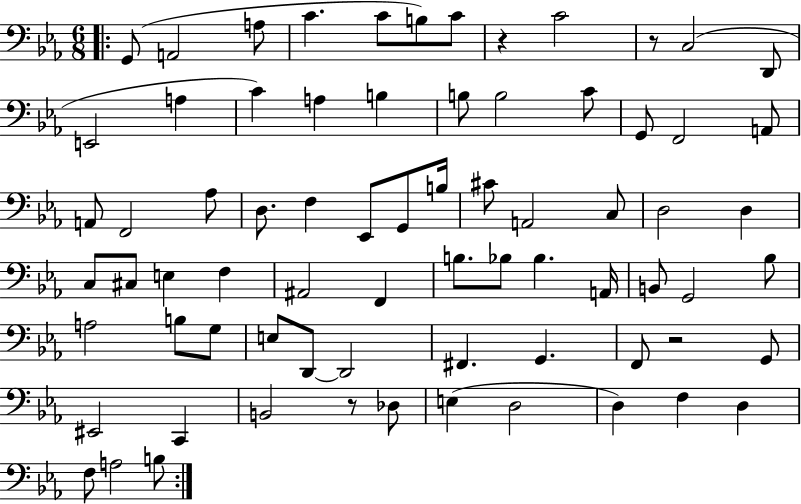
X:1
T:
M:6/8
L:1/8
K:Eb clef=bass
|: (G,, =A,,4 =A, | C3 C =B,) C | z2 C4 | z (C,4 D,, |
=E,,4 =A,2 | C2) =A,2 =B,2 | =B, =B,4 C | G,, F,,4 =A,, |
=A,, F,,4 _A, | D,3/2 F,2 E,, G,, =B,/2 | ^C =A,,4 =C, | D,4 D,2 |
C, ^C, =E,2 F,2 | ^A,,4 F,,2 | =B,3/2 _B, _B,3 =A,,/2 | =B,, G,,4 _B, |
=A,4 =B, G, | =E, D,,- D,,4 | ^F,,3 G,,3 | F,, z4 G,, |
^E,,4 C,,2 | =B,,4 z _D, | (=E,2 D,4 | D,2) F,2 D,2 |
F, =A,4 =B, :|